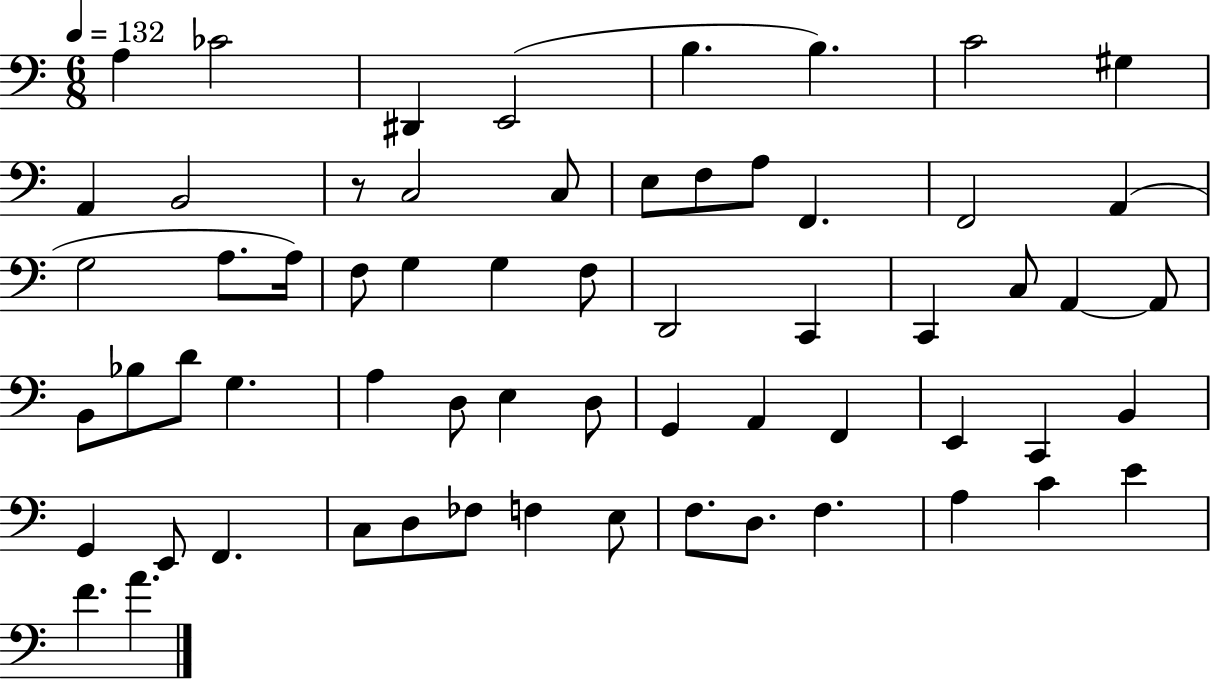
{
  \clef bass
  \numericTimeSignature
  \time 6/8
  \key c \major
  \tempo 4 = 132
  a4 ces'2 | dis,4 e,2( | b4. b4.) | c'2 gis4 | \break a,4 b,2 | r8 c2 c8 | e8 f8 a8 f,4. | f,2 a,4( | \break g2 a8. a16) | f8 g4 g4 f8 | d,2 c,4 | c,4 c8 a,4~ a,8 | \break b,8 bes8 d'8 g4. | a4 d8 e4 d8 | g,4 a,4 f,4 | e,4 c,4 b,4 | \break g,4 e,8 f,4. | c8 d8 fes8 f4 e8 | f8. d8. f4. | a4 c'4 e'4 | \break f'4. a'4. | \bar "|."
}